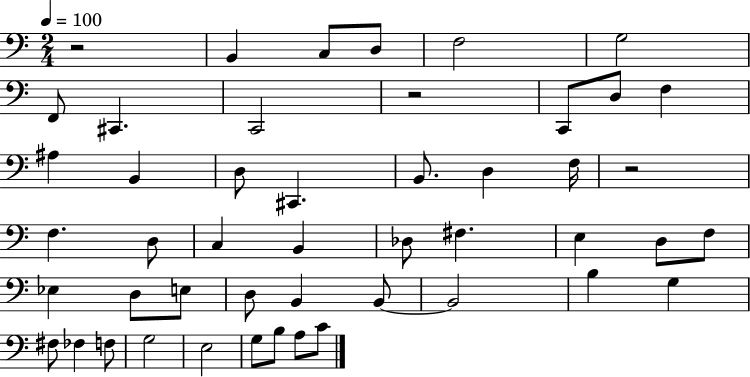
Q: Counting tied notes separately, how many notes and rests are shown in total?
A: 48